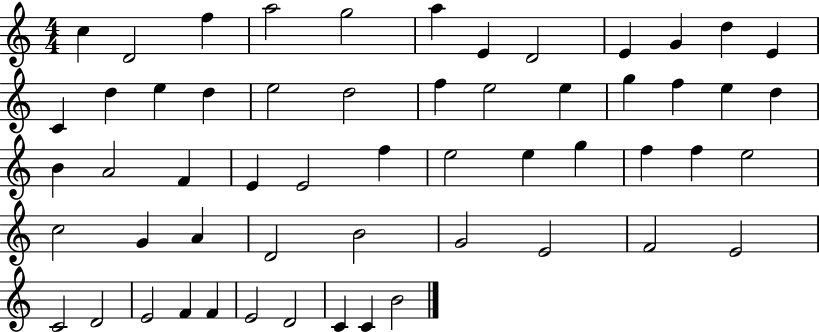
{
  \clef treble
  \numericTimeSignature
  \time 4/4
  \key c \major
  c''4 d'2 f''4 | a''2 g''2 | a''4 e'4 d'2 | e'4 g'4 d''4 e'4 | \break c'4 d''4 e''4 d''4 | e''2 d''2 | f''4 e''2 e''4 | g''4 f''4 e''4 d''4 | \break b'4 a'2 f'4 | e'4 e'2 f''4 | e''2 e''4 g''4 | f''4 f''4 e''2 | \break c''2 g'4 a'4 | d'2 b'2 | g'2 e'2 | f'2 e'2 | \break c'2 d'2 | e'2 f'4 f'4 | e'2 d'2 | c'4 c'4 b'2 | \break \bar "|."
}